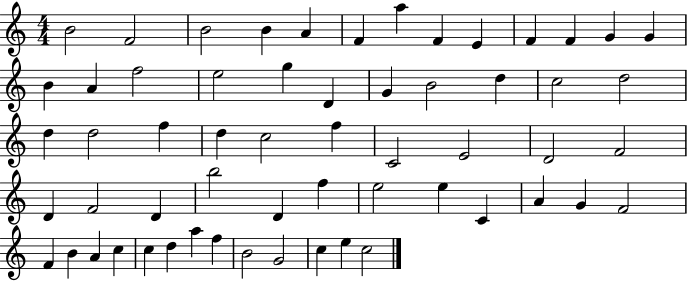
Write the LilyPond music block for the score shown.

{
  \clef treble
  \numericTimeSignature
  \time 4/4
  \key c \major
  b'2 f'2 | b'2 b'4 a'4 | f'4 a''4 f'4 e'4 | f'4 f'4 g'4 g'4 | \break b'4 a'4 f''2 | e''2 g''4 d'4 | g'4 b'2 d''4 | c''2 d''2 | \break d''4 d''2 f''4 | d''4 c''2 f''4 | c'2 e'2 | d'2 f'2 | \break d'4 f'2 d'4 | b''2 d'4 f''4 | e''2 e''4 c'4 | a'4 g'4 f'2 | \break f'4 b'4 a'4 c''4 | c''4 d''4 a''4 f''4 | b'2 g'2 | c''4 e''4 c''2 | \break \bar "|."
}